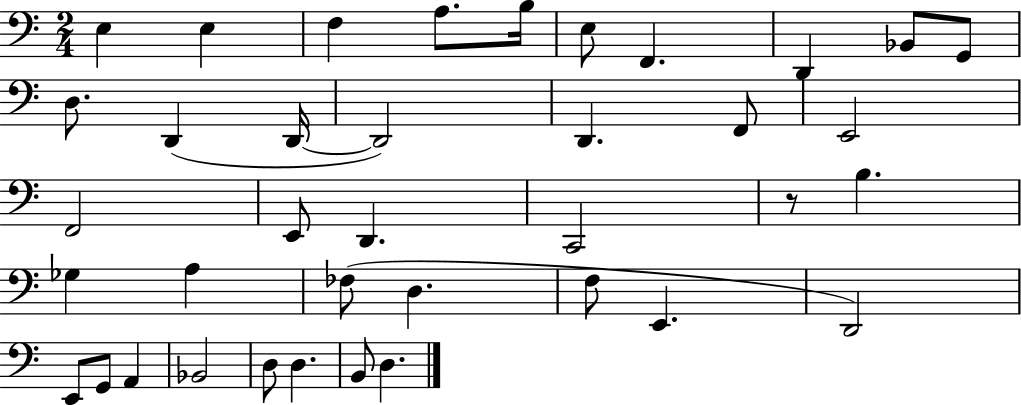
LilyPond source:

{
  \clef bass
  \numericTimeSignature
  \time 2/4
  \key c \major
  e4 e4 | f4 a8. b16 | e8 f,4. | d,4 bes,8 g,8 | \break d8. d,4( d,16~ | d,2) | d,4. f,8 | e,2 | \break f,2 | e,8 d,4. | c,2 | r8 b4. | \break ges4 a4 | fes8( d4. | f8 e,4. | d,2) | \break e,8 g,8 a,4 | bes,2 | d8 d4. | b,8 d4. | \break \bar "|."
}